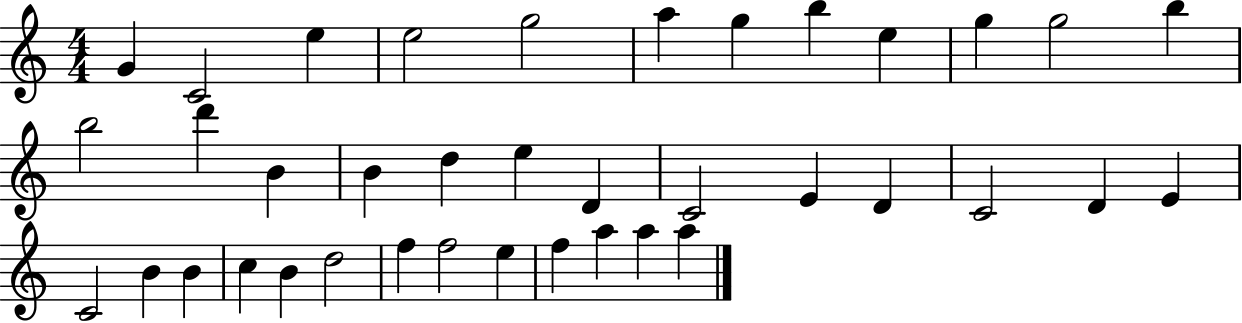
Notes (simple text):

G4/q C4/h E5/q E5/h G5/h A5/q G5/q B5/q E5/q G5/q G5/h B5/q B5/h D6/q B4/q B4/q D5/q E5/q D4/q C4/h E4/q D4/q C4/h D4/q E4/q C4/h B4/q B4/q C5/q B4/q D5/h F5/q F5/h E5/q F5/q A5/q A5/q A5/q